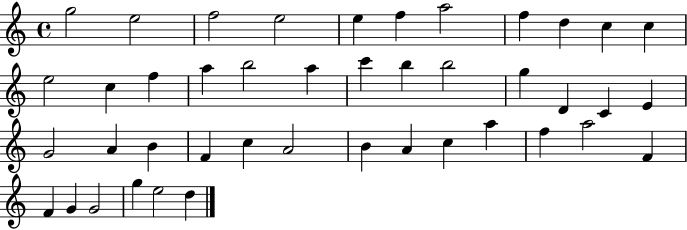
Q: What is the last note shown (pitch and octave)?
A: D5